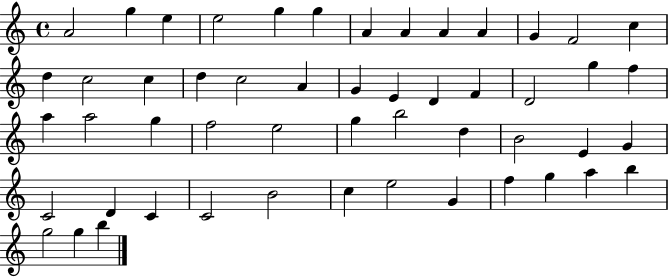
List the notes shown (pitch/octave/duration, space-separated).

A4/h G5/q E5/q E5/h G5/q G5/q A4/q A4/q A4/q A4/q G4/q F4/h C5/q D5/q C5/h C5/q D5/q C5/h A4/q G4/q E4/q D4/q F4/q D4/h G5/q F5/q A5/q A5/h G5/q F5/h E5/h G5/q B5/h D5/q B4/h E4/q G4/q C4/h D4/q C4/q C4/h B4/h C5/q E5/h G4/q F5/q G5/q A5/q B5/q G5/h G5/q B5/q